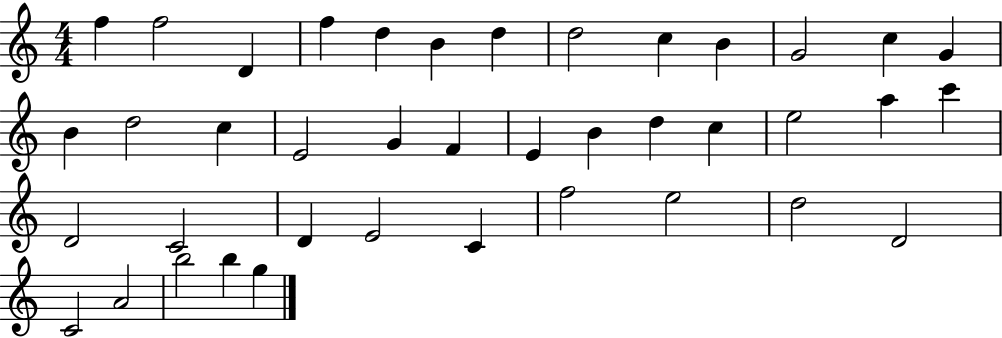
F5/q F5/h D4/q F5/q D5/q B4/q D5/q D5/h C5/q B4/q G4/h C5/q G4/q B4/q D5/h C5/q E4/h G4/q F4/q E4/q B4/q D5/q C5/q E5/h A5/q C6/q D4/h C4/h D4/q E4/h C4/q F5/h E5/h D5/h D4/h C4/h A4/h B5/h B5/q G5/q